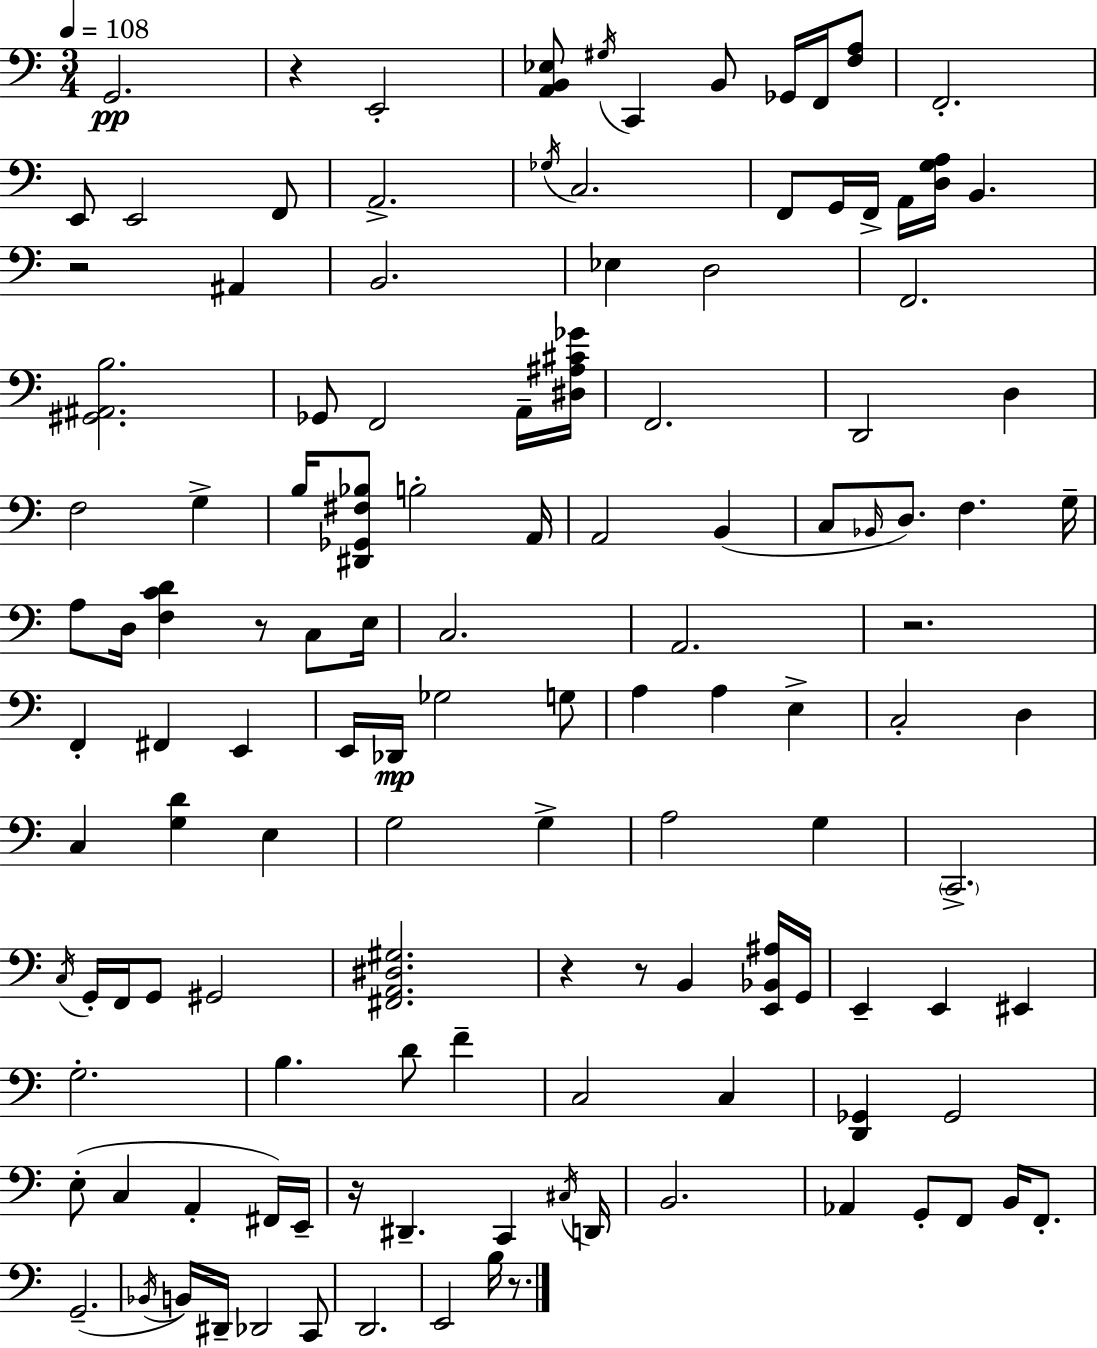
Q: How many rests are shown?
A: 8